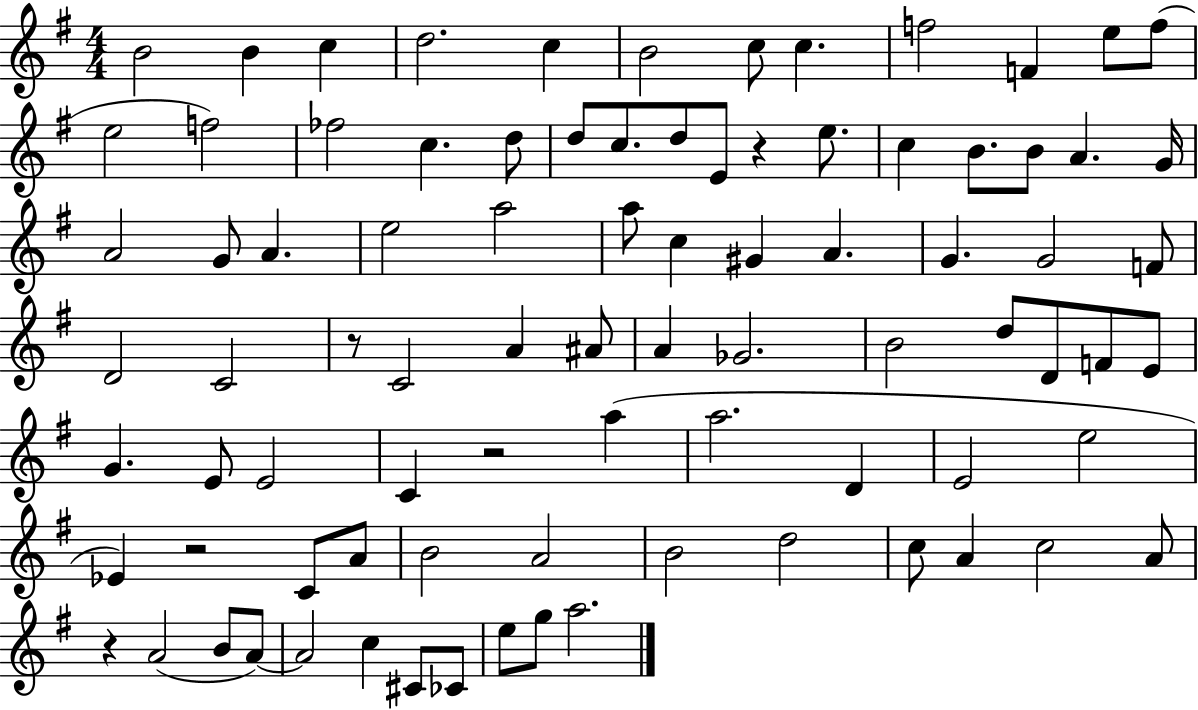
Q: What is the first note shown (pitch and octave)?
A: B4